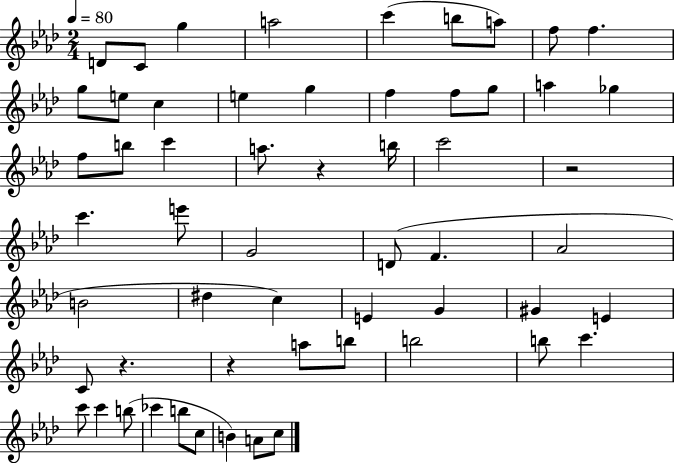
X:1
T:
M:2/4
L:1/8
Q:1/4=80
K:Ab
=D C g2 | =a4 | (c'2 =b =a) | f f3 |
g =e c2 | =e2 g2 | f2 f g | =a2 _g2 |
f =b c'2 | =a3/2 z2 =b/2 | c'4 | z4 |
c'3 =e' | G4 | (=D F3 | A4 |
=B4 | ^d2 c2) | =E2 G2 | ^G2 =E2 |
C z3 | z2 =a =b | =b4 | =b c'3 |
c' c'2 (=b | _c'2 =b =c | =B2) =A c |]